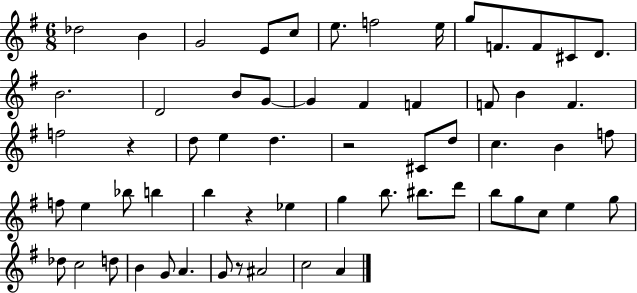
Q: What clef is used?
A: treble